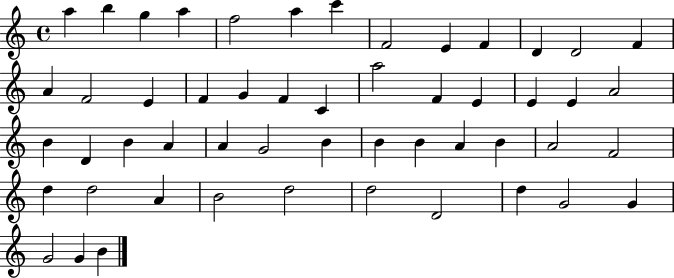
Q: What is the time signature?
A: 4/4